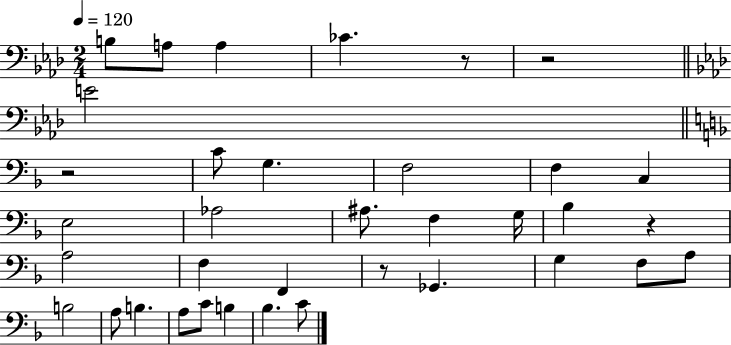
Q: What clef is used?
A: bass